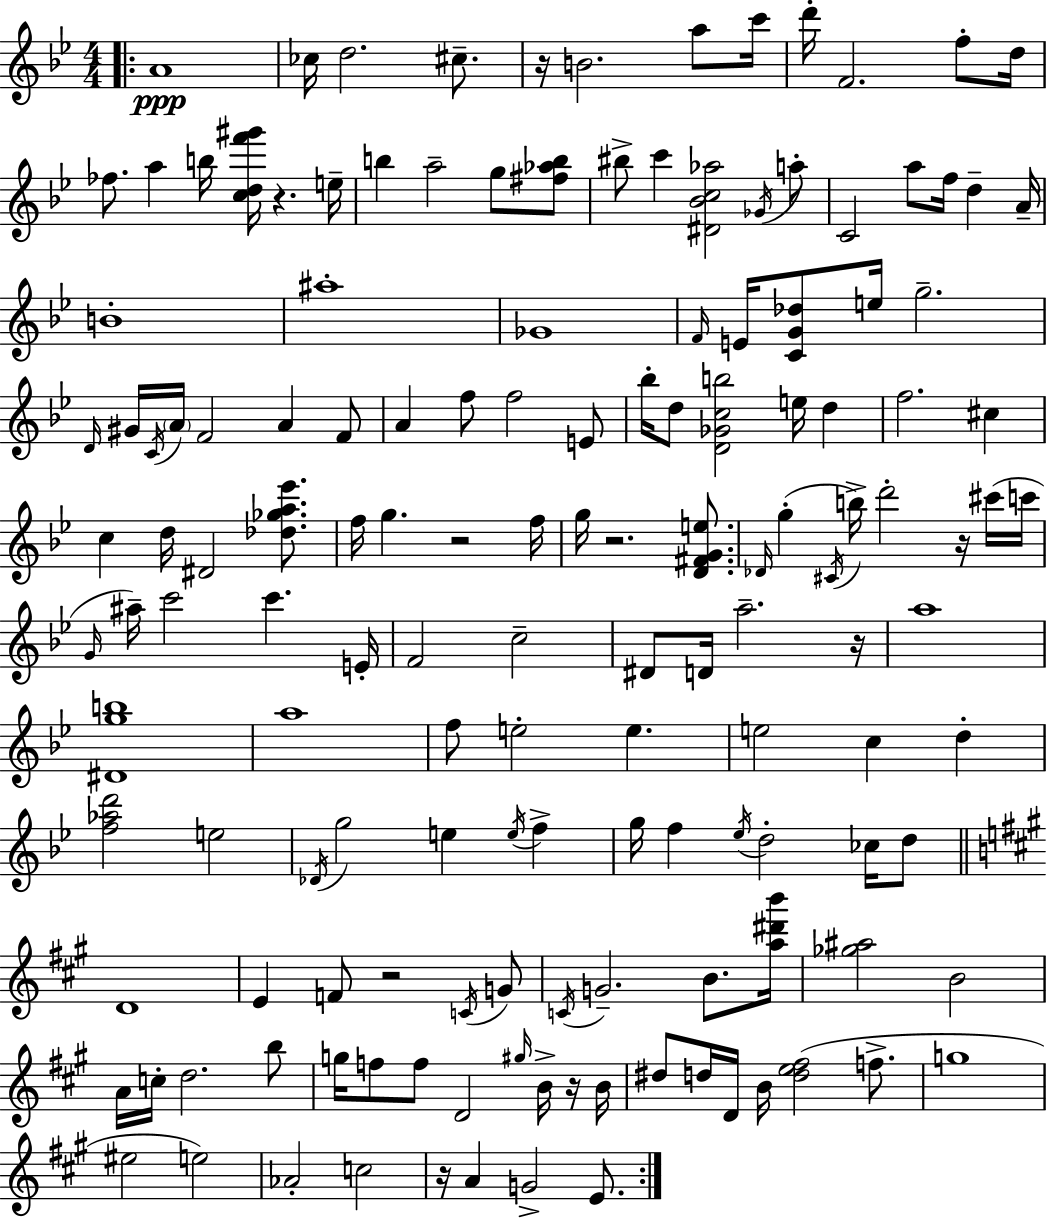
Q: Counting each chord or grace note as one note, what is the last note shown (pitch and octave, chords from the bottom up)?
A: E4